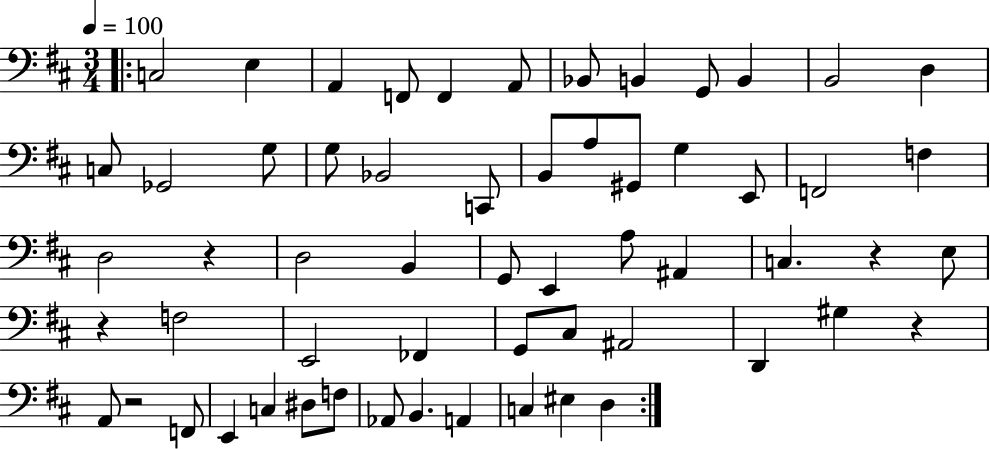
C3/h E3/q A2/q F2/e F2/q A2/e Bb2/e B2/q G2/e B2/q B2/h D3/q C3/e Gb2/h G3/e G3/e Bb2/h C2/e B2/e A3/e G#2/e G3/q E2/e F2/h F3/q D3/h R/q D3/h B2/q G2/e E2/q A3/e A#2/q C3/q. R/q E3/e R/q F3/h E2/h Fb2/q G2/e C#3/e A#2/h D2/q G#3/q R/q A2/e R/h F2/e E2/q C3/q D#3/e F3/e Ab2/e B2/q. A2/q C3/q E#3/q D3/q